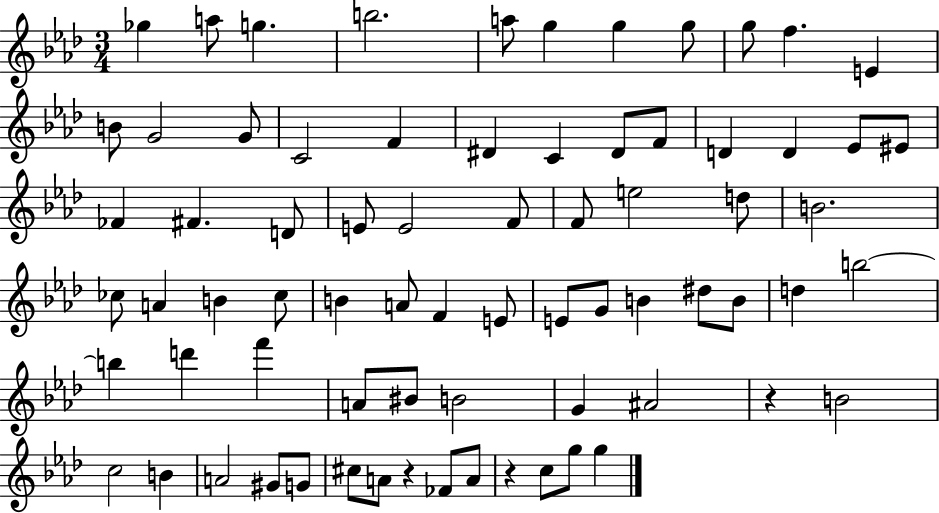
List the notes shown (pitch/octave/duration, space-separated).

Gb5/q A5/e G5/q. B5/h. A5/e G5/q G5/q G5/e G5/e F5/q. E4/q B4/e G4/h G4/e C4/h F4/q D#4/q C4/q D#4/e F4/e D4/q D4/q Eb4/e E#4/e Fb4/q F#4/q. D4/e E4/e E4/h F4/e F4/e E5/h D5/e B4/h. Cb5/e A4/q B4/q Cb5/e B4/q A4/e F4/q E4/e E4/e G4/e B4/q D#5/e B4/e D5/q B5/h B5/q D6/q F6/q A4/e B#4/e B4/h G4/q A#4/h R/q B4/h C5/h B4/q A4/h G#4/e G4/e C#5/e A4/e R/q Fb4/e A4/e R/q C5/e G5/e G5/q